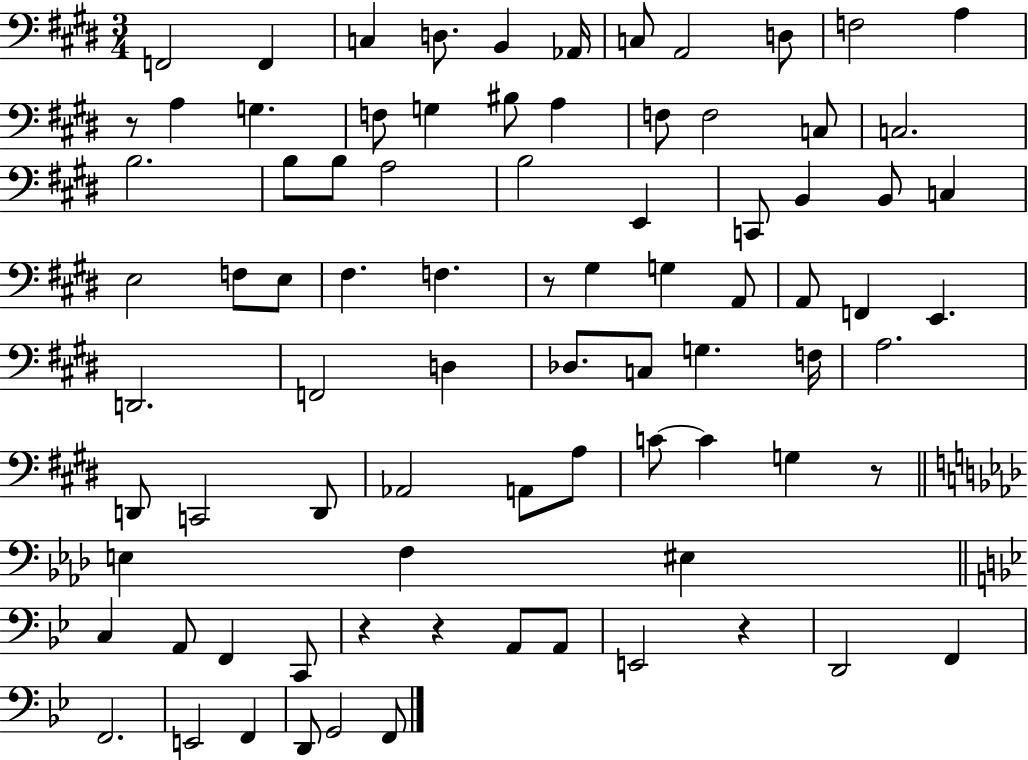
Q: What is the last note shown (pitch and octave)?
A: F2